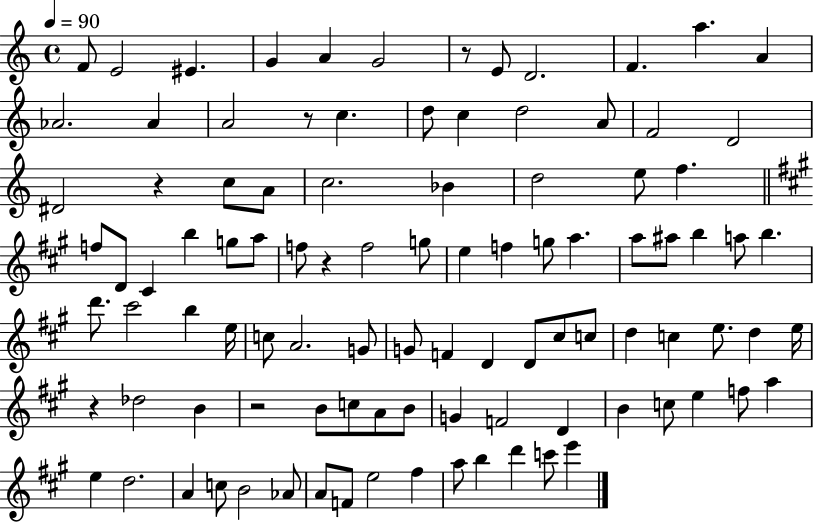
F4/e E4/h E#4/q. G4/q A4/q G4/h R/e E4/e D4/h. F4/q. A5/q. A4/q Ab4/h. Ab4/q A4/h R/e C5/q. D5/e C5/q D5/h A4/e F4/h D4/h D#4/h R/q C5/e A4/e C5/h. Bb4/q D5/h E5/e F5/q. F5/e D4/e C#4/q B5/q G5/e A5/e F5/e R/q F5/h G5/e E5/q F5/q G5/e A5/q. A5/e A#5/e B5/q A5/e B5/q. D6/e. C#6/h B5/q E5/s C5/e A4/h. G4/e G4/e F4/q D4/q D4/e C#5/e C5/e D5/q C5/q E5/e. D5/q E5/s R/q Db5/h B4/q R/h B4/e C5/e A4/e B4/e G4/q F4/h D4/q B4/q C5/e E5/q F5/e A5/q E5/q D5/h. A4/q C5/e B4/h Ab4/e A4/e F4/e E5/h F#5/q A5/e B5/q D6/q C6/e E6/q